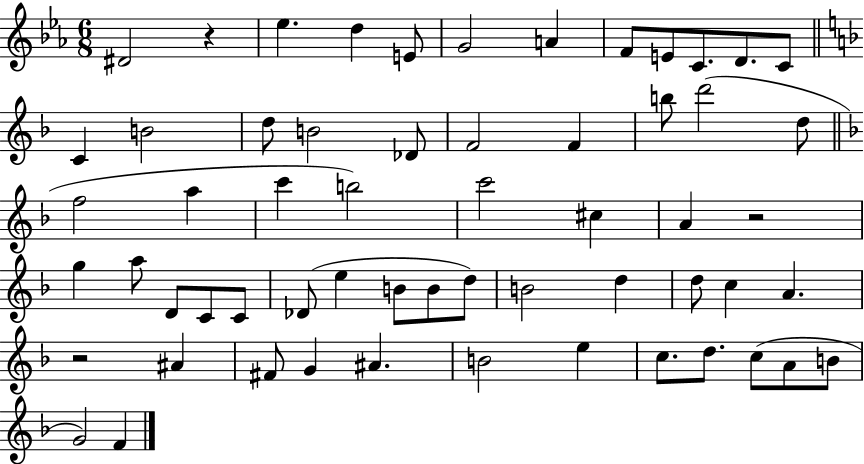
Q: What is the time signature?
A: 6/8